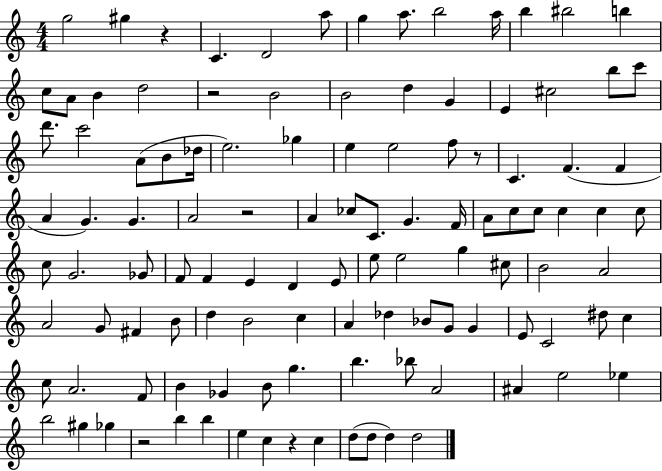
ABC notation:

X:1
T:
M:4/4
L:1/8
K:C
g4 ^g2 z2 | C3 D4 a | g2 a3/2 b4 a/2 | b2 ^b4 =b2 |
c A B2 d4 | z4 B4 | B4 d2 G2 | E2 ^c4 b =c' |
d'3/2 c'4 (A B _d/2 | e6) _g2 | e2 e4 f z | C3 (F3 F2 |
A2 G3) G3 | A4 z4 | A2 _c =C3/2 G3 F/2 | A c c c2 c2 c |
c G6 _G | F F2 E2 D2 E | e e4 g2 ^c | B4 A4 |
A4 G ^F2 B | d2 B4 c2 | A2 _d2 _B G G2 | E C4 ^d c2 |
c A6 F | B2 _G2 B =g3 | b3 _b A4 | ^A2 e4 _e2 |
b4 ^g2 _g2 | z4 b2 b2 | e2 c2 z2 c2 | (d d d2) d4 |]